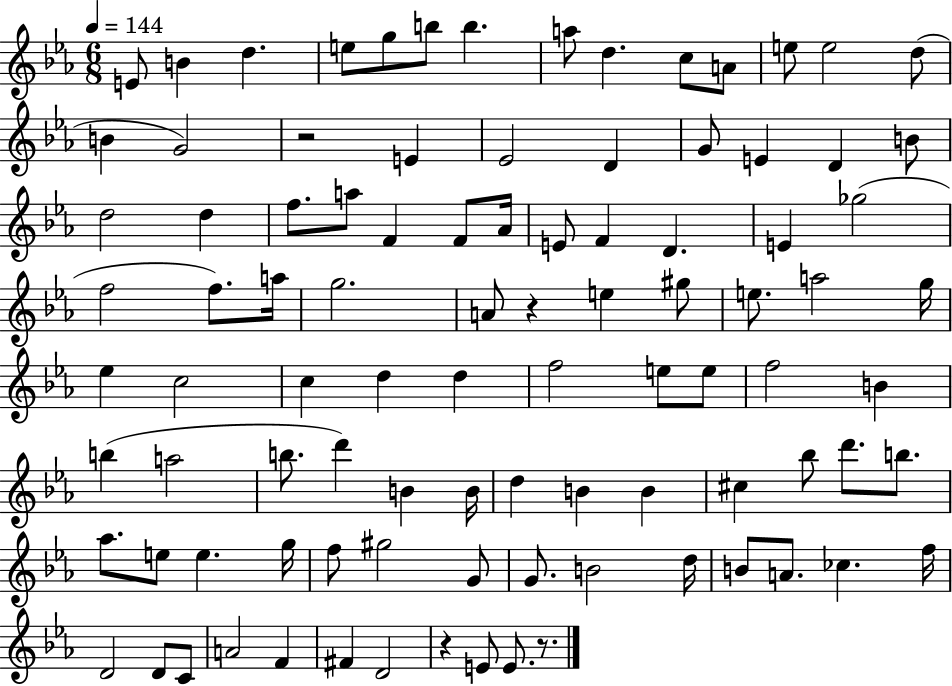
X:1
T:
M:6/8
L:1/8
Q:1/4=144
K:Eb
=E =B2 d3 | =e g =b =b3 | =a d3 c =A | =e =e4 (d |
=B2 G4) | z4 =E2 | E4 D2 | G =E2 D2 =B |
d4 d2 | f3/2 =a F2 F _A/2 | =E F2 D3 | =E2 (_g4 |
f4 f3/2) =a/2 | g6 | =A z2 =e2 ^g | =e3/2 =a4 g/2 |
e2 c4 | c2 d2 d2 | f4 =e =e | f4 =B2 |
(=b2 =a4 | =b3/2 d'2) =B2 =B/2 | d2 =B2 =B2 | ^c2 b d'3/2 =b3/2 |
a3/2 =e =e3 g/2 | f ^g4 =G | G3/2 =B4 d/2 | =B =A3/2 _c3 f/2 |
D4 D C | =A4 F2 | ^F2 D4 | z2 =E =E3/2 z3/2 |]